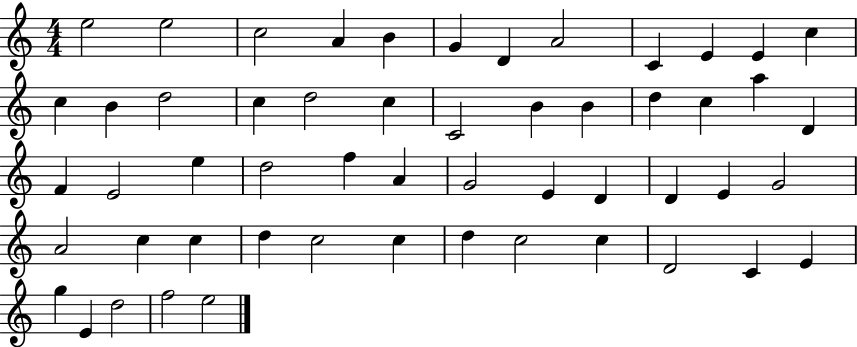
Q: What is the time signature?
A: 4/4